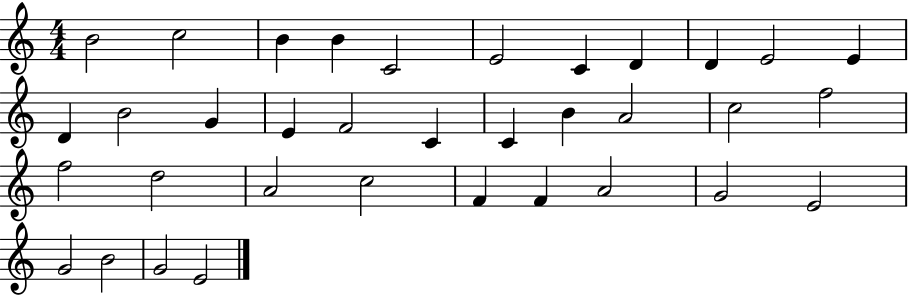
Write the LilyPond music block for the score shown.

{
  \clef treble
  \numericTimeSignature
  \time 4/4
  \key c \major
  b'2 c''2 | b'4 b'4 c'2 | e'2 c'4 d'4 | d'4 e'2 e'4 | \break d'4 b'2 g'4 | e'4 f'2 c'4 | c'4 b'4 a'2 | c''2 f''2 | \break f''2 d''2 | a'2 c''2 | f'4 f'4 a'2 | g'2 e'2 | \break g'2 b'2 | g'2 e'2 | \bar "|."
}